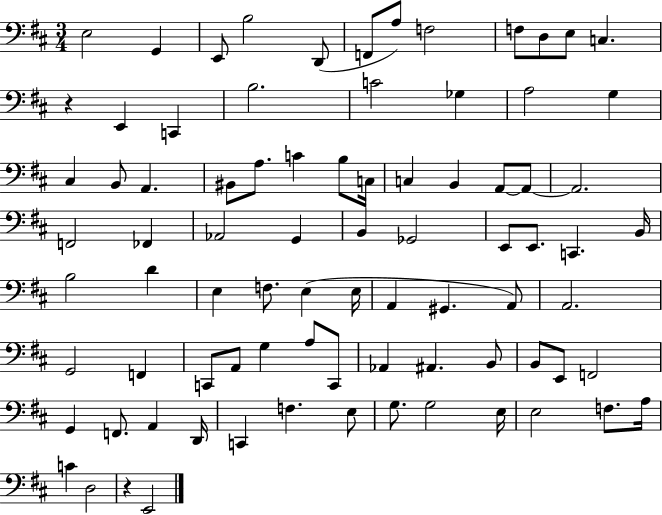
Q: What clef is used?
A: bass